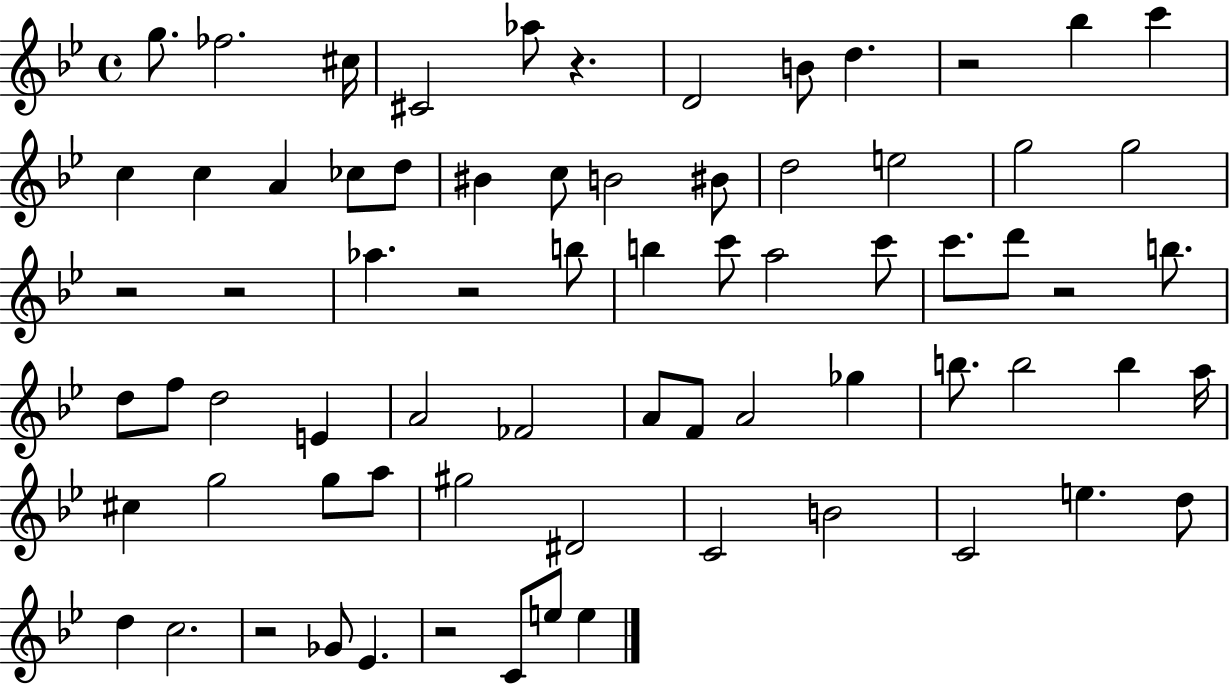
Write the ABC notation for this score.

X:1
T:
M:C
L:1/8
K:Bb
g3/2 _f6 ^c/2 | ^C4 _a z3 | D4 =B d3 | z4 b2 c'2 |
c2 c2 A2 _c d | ^B2 c =B4 ^B | d4 =e4 | g4 g4 |
z4 z4 | _a3 z4 =b | =b2 c' a4 c' | c'3/2 d' z4 =b3/2 |
d f d4 =E2 | A4 _F4 | A F A4 _g2 | =b3/2 =b4 =b2 a/2 |
^c2 g4 g a | ^g4 ^D4 | C4 =B4 | C4 =e3 d |
d2 c6 | z4 _G E3 | z4 C =e =e2 |]